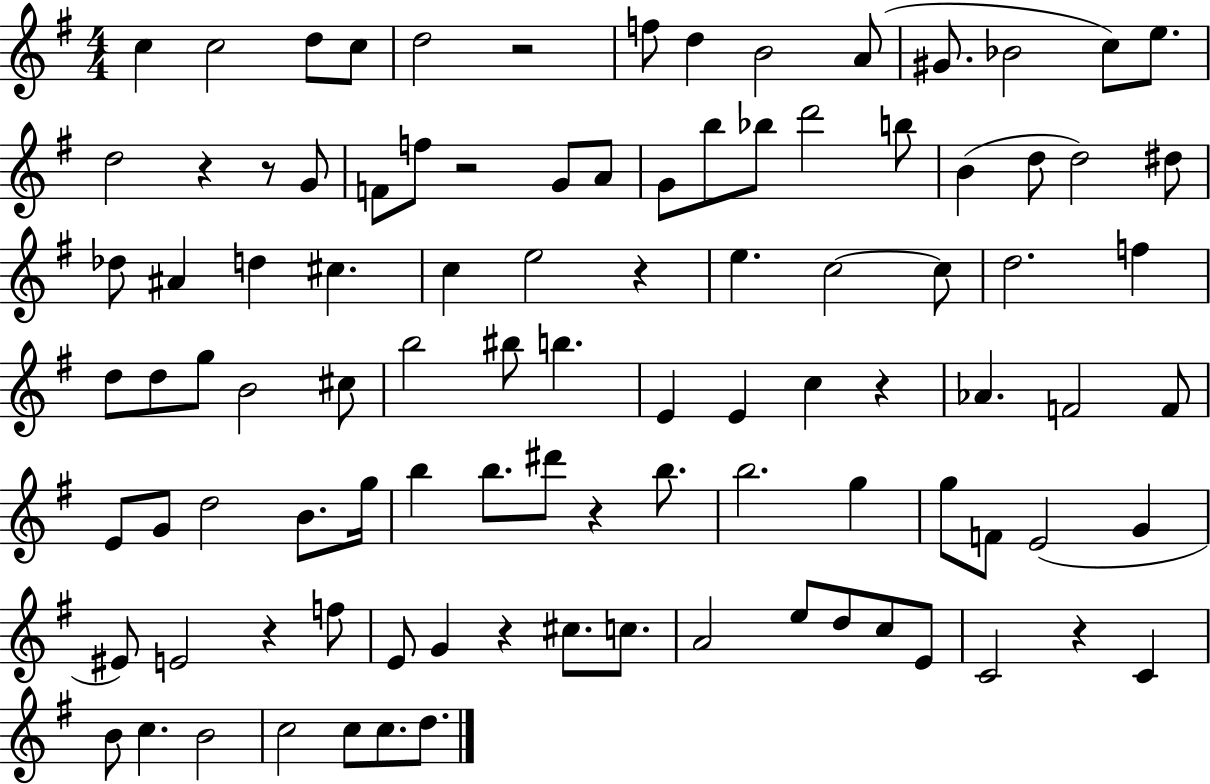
C5/q C5/h D5/e C5/e D5/h R/h F5/e D5/q B4/h A4/e G#4/e. Bb4/h C5/e E5/e. D5/h R/q R/e G4/e F4/e F5/e R/h G4/e A4/e G4/e B5/e Bb5/e D6/h B5/e B4/q D5/e D5/h D#5/e Db5/e A#4/q D5/q C#5/q. C5/q E5/h R/q E5/q. C5/h C5/e D5/h. F5/q D5/e D5/e G5/e B4/h C#5/e B5/h B#5/e B5/q. E4/q E4/q C5/q R/q Ab4/q. F4/h F4/e E4/e G4/e D5/h B4/e. G5/s B5/q B5/e. D#6/e R/q B5/e. B5/h. G5/q G5/e F4/e E4/h G4/q E#4/e E4/h R/q F5/e E4/e G4/q R/q C#5/e. C5/e. A4/h E5/e D5/e C5/e E4/e C4/h R/q C4/q B4/e C5/q. B4/h C5/h C5/e C5/e. D5/e.